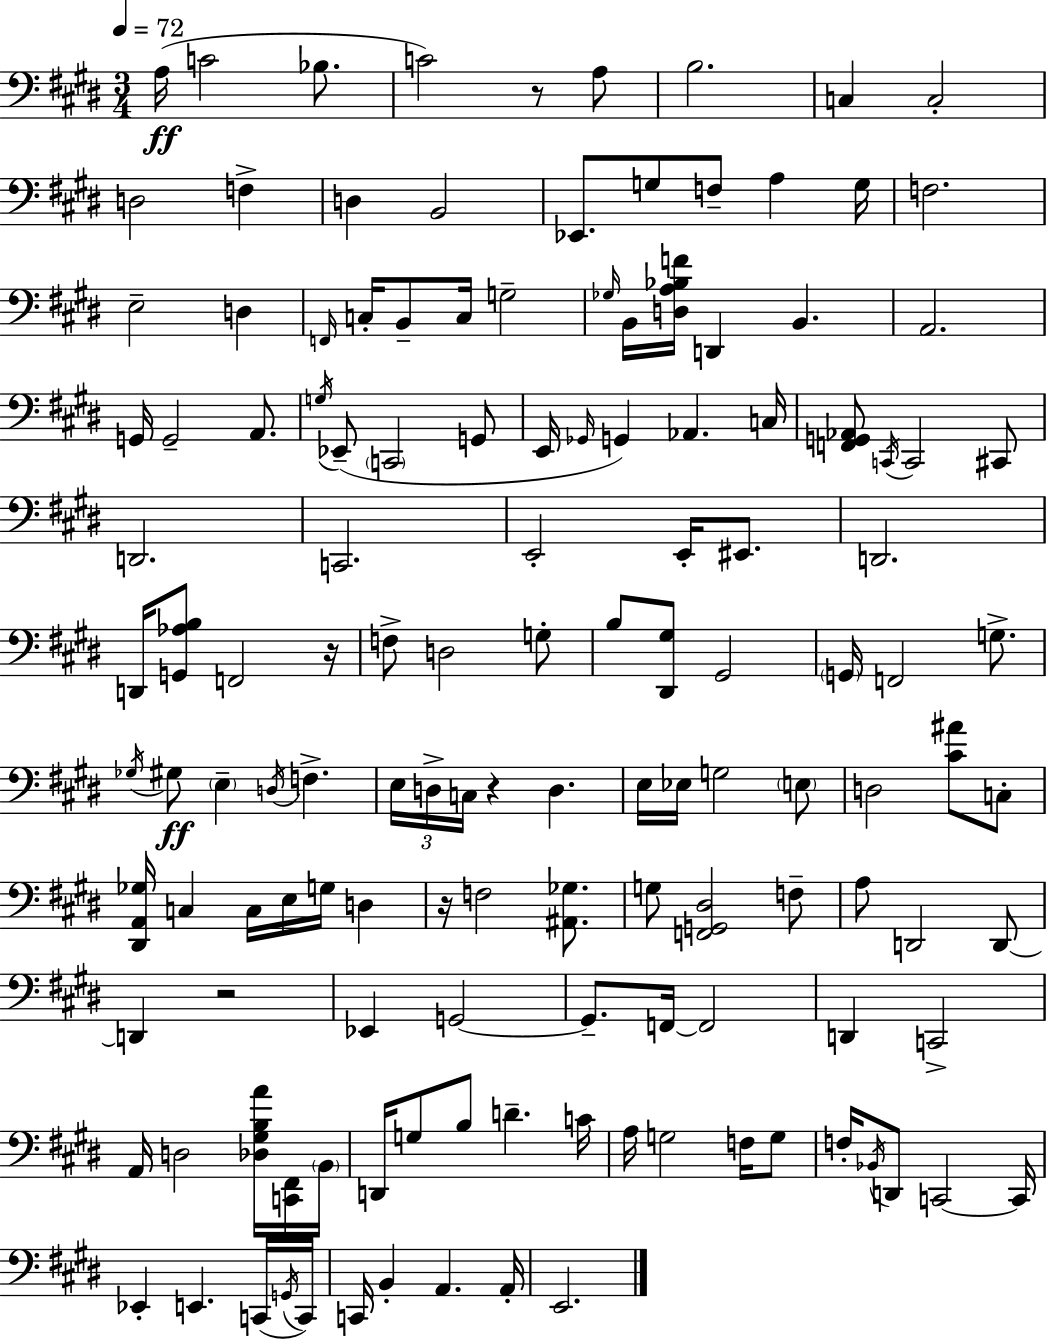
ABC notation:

X:1
T:
M:3/4
L:1/8
Q:1/4=72
K:E clef=bass
(!ff!A,/2 =C4 _B,3/2 | =C4) z A, | B,6 | =C,2 .=C,4 |
=D,4 !accent!=F,2 | =D,2 B,,4 | _E,,3/2 =G, !tenuto!=F, A,2 =G,/2 | =F,6 |
!tenuto!E,4 =D,2 | {=F,,/2} .=C,/2 !tenuto!B,, =C,/2 !tenuto!=G,4 | {_G,/2} B,,/2 [=D,A,_B,=F]/2 =D,,2 =B,,3 | A,,6 |
=G,,/2 !tenuto!=G,,4 A,,3/2 | {/=G,/2} (!tenuto!_E,, =C,,4 =G,, | E,,/2 {_G,,/2} =G,,2) _A,,3 =C,/2 | [=F,,=G,,_A,,] {/=C,,/2} =C,,4 ^C,, |
=D,,6 | =C,,6 | .E,,4 .E,,/2 ^E,,3/2 | =D,,6 |
=D,,/2 [=G,,_A,B,] =F,,4 z/2 | !accent!=F, =D,4 .=G, | B, [D,,G,] G,,4 | =G,,/2 =F,,4 !accent!=G,3/2 |
{/_G,/2} !ff!^G, !tenuto!E,2 {/=D,/2} !accent!=F,3 | (3E,/2 !accent!=D,/2 =C,/2 z2 =D,3 | E,/2 _E,/2 =G,4 =E, | =D,4 [C^A] .=C, |
[D,,A,,_G,]/2 =C,2 =C,/2 E,/2 =G,/2 =D,2 | z/2 =F,4 [^A,,_G,]3/2 | =G, [=F,,=G,,D,]4 !tenuto!=F, | A, =D,,4 =D,,- |
=D,,2 z4 | _E,,2 =G,,4- | !tenuto!=G,,3/2 =F,,/2- =F,,4 | =D,,2 !accent!=C,,4 |
A,,/2 =D,4 [_D,G,B,A]/2 [=C,,F,,]/2 B,,/2 | =D,,/2 =G, B, !tenuto!=D3 =C/2 | A,/2 =G,4 =F,/2 =G, | .=F,/2 {/_B,,/2} =D,, =C,,4- =C,,/2 |
._E,,2 =E,,3 (=C,,/2 {/=G,,/2} =C,,/2) | =C,,/2 .B,,2 A,,3 .A,,/2 | E,,6 |]